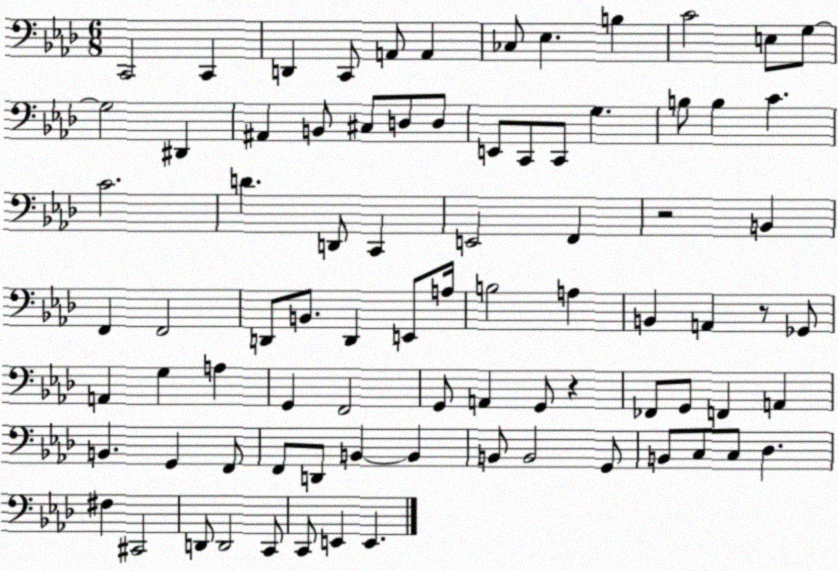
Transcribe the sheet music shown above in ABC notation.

X:1
T:
M:6/8
L:1/8
K:Ab clef=bass
C,,4 C,,2 | =D,,2 C,, =A,, =A,,2 | _C, E,3 =B,2 | C4 =E, G,- |
G,4 ^D,,2 | ^A,,2 =B,, ^C, =D, =D, | =E,, C,, C,, G,3 | =B, =B,2 C3 |
C6 | =D3 =D,, C,,2 | =E,,4 F,,2 | z4 =B,,2 |
F,,2 F,,4 | =D,, =B,,3/2 =D,,2 =E,, =A,/2 | =B,4 =A,2 | =B,,2 =A,,2 z _G,, |
=A,,2 G,2 =A,2 | G,,2 F,,4 | G,, =A,,2 G,, z2 | _F,, G,, =F,,2 =A,,2 |
=B,,3 G,,2 F,, | F,, =D,, =B,,2- =B,,2 | =B,, =B,,4 G,, | =B,, C, C, D,3 |
^F,2 ^C,,4 | =D,, =D,,4 C,, | C,, =E,,2 =E,,3 |]